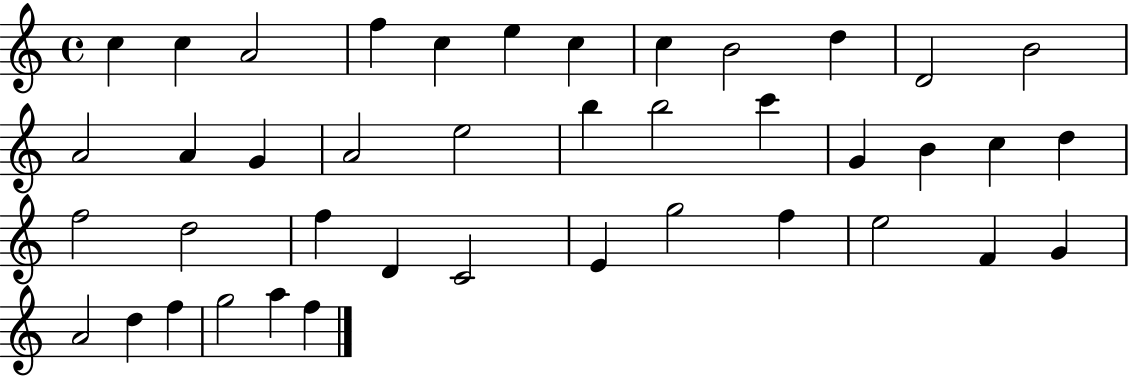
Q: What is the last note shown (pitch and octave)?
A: F5